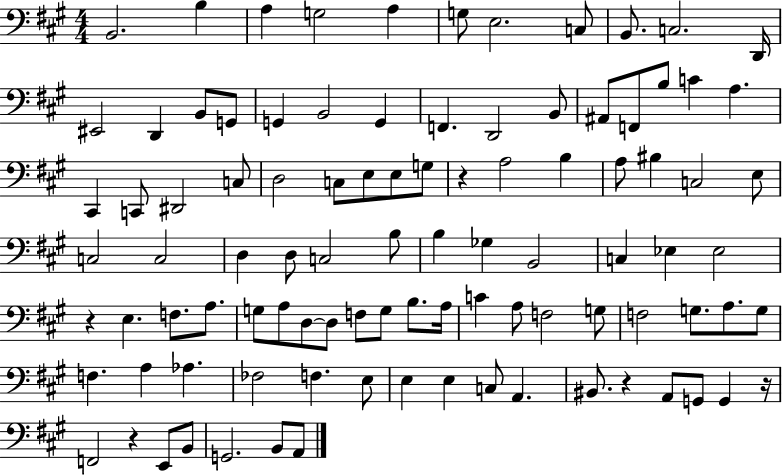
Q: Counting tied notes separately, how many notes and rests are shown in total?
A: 97